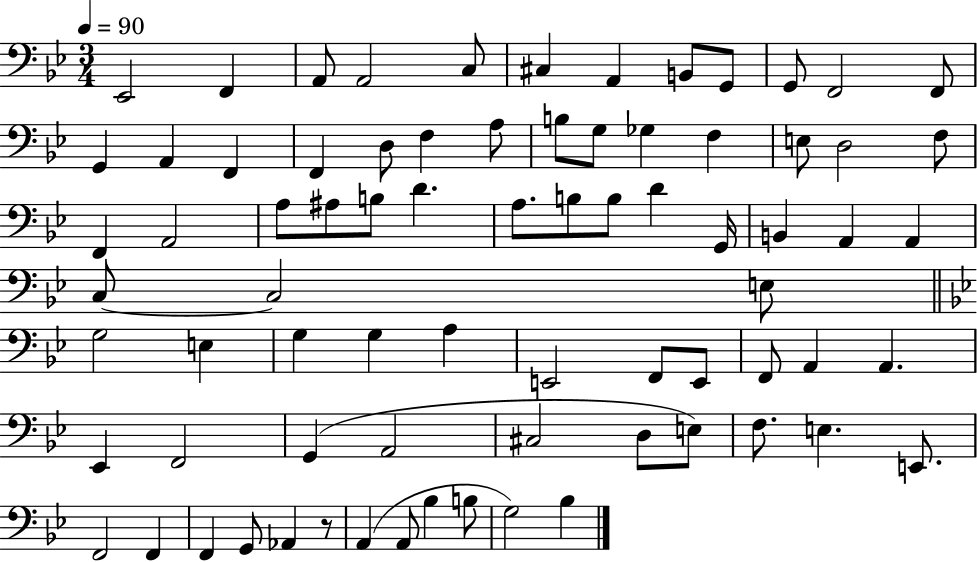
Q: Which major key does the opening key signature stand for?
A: Bb major